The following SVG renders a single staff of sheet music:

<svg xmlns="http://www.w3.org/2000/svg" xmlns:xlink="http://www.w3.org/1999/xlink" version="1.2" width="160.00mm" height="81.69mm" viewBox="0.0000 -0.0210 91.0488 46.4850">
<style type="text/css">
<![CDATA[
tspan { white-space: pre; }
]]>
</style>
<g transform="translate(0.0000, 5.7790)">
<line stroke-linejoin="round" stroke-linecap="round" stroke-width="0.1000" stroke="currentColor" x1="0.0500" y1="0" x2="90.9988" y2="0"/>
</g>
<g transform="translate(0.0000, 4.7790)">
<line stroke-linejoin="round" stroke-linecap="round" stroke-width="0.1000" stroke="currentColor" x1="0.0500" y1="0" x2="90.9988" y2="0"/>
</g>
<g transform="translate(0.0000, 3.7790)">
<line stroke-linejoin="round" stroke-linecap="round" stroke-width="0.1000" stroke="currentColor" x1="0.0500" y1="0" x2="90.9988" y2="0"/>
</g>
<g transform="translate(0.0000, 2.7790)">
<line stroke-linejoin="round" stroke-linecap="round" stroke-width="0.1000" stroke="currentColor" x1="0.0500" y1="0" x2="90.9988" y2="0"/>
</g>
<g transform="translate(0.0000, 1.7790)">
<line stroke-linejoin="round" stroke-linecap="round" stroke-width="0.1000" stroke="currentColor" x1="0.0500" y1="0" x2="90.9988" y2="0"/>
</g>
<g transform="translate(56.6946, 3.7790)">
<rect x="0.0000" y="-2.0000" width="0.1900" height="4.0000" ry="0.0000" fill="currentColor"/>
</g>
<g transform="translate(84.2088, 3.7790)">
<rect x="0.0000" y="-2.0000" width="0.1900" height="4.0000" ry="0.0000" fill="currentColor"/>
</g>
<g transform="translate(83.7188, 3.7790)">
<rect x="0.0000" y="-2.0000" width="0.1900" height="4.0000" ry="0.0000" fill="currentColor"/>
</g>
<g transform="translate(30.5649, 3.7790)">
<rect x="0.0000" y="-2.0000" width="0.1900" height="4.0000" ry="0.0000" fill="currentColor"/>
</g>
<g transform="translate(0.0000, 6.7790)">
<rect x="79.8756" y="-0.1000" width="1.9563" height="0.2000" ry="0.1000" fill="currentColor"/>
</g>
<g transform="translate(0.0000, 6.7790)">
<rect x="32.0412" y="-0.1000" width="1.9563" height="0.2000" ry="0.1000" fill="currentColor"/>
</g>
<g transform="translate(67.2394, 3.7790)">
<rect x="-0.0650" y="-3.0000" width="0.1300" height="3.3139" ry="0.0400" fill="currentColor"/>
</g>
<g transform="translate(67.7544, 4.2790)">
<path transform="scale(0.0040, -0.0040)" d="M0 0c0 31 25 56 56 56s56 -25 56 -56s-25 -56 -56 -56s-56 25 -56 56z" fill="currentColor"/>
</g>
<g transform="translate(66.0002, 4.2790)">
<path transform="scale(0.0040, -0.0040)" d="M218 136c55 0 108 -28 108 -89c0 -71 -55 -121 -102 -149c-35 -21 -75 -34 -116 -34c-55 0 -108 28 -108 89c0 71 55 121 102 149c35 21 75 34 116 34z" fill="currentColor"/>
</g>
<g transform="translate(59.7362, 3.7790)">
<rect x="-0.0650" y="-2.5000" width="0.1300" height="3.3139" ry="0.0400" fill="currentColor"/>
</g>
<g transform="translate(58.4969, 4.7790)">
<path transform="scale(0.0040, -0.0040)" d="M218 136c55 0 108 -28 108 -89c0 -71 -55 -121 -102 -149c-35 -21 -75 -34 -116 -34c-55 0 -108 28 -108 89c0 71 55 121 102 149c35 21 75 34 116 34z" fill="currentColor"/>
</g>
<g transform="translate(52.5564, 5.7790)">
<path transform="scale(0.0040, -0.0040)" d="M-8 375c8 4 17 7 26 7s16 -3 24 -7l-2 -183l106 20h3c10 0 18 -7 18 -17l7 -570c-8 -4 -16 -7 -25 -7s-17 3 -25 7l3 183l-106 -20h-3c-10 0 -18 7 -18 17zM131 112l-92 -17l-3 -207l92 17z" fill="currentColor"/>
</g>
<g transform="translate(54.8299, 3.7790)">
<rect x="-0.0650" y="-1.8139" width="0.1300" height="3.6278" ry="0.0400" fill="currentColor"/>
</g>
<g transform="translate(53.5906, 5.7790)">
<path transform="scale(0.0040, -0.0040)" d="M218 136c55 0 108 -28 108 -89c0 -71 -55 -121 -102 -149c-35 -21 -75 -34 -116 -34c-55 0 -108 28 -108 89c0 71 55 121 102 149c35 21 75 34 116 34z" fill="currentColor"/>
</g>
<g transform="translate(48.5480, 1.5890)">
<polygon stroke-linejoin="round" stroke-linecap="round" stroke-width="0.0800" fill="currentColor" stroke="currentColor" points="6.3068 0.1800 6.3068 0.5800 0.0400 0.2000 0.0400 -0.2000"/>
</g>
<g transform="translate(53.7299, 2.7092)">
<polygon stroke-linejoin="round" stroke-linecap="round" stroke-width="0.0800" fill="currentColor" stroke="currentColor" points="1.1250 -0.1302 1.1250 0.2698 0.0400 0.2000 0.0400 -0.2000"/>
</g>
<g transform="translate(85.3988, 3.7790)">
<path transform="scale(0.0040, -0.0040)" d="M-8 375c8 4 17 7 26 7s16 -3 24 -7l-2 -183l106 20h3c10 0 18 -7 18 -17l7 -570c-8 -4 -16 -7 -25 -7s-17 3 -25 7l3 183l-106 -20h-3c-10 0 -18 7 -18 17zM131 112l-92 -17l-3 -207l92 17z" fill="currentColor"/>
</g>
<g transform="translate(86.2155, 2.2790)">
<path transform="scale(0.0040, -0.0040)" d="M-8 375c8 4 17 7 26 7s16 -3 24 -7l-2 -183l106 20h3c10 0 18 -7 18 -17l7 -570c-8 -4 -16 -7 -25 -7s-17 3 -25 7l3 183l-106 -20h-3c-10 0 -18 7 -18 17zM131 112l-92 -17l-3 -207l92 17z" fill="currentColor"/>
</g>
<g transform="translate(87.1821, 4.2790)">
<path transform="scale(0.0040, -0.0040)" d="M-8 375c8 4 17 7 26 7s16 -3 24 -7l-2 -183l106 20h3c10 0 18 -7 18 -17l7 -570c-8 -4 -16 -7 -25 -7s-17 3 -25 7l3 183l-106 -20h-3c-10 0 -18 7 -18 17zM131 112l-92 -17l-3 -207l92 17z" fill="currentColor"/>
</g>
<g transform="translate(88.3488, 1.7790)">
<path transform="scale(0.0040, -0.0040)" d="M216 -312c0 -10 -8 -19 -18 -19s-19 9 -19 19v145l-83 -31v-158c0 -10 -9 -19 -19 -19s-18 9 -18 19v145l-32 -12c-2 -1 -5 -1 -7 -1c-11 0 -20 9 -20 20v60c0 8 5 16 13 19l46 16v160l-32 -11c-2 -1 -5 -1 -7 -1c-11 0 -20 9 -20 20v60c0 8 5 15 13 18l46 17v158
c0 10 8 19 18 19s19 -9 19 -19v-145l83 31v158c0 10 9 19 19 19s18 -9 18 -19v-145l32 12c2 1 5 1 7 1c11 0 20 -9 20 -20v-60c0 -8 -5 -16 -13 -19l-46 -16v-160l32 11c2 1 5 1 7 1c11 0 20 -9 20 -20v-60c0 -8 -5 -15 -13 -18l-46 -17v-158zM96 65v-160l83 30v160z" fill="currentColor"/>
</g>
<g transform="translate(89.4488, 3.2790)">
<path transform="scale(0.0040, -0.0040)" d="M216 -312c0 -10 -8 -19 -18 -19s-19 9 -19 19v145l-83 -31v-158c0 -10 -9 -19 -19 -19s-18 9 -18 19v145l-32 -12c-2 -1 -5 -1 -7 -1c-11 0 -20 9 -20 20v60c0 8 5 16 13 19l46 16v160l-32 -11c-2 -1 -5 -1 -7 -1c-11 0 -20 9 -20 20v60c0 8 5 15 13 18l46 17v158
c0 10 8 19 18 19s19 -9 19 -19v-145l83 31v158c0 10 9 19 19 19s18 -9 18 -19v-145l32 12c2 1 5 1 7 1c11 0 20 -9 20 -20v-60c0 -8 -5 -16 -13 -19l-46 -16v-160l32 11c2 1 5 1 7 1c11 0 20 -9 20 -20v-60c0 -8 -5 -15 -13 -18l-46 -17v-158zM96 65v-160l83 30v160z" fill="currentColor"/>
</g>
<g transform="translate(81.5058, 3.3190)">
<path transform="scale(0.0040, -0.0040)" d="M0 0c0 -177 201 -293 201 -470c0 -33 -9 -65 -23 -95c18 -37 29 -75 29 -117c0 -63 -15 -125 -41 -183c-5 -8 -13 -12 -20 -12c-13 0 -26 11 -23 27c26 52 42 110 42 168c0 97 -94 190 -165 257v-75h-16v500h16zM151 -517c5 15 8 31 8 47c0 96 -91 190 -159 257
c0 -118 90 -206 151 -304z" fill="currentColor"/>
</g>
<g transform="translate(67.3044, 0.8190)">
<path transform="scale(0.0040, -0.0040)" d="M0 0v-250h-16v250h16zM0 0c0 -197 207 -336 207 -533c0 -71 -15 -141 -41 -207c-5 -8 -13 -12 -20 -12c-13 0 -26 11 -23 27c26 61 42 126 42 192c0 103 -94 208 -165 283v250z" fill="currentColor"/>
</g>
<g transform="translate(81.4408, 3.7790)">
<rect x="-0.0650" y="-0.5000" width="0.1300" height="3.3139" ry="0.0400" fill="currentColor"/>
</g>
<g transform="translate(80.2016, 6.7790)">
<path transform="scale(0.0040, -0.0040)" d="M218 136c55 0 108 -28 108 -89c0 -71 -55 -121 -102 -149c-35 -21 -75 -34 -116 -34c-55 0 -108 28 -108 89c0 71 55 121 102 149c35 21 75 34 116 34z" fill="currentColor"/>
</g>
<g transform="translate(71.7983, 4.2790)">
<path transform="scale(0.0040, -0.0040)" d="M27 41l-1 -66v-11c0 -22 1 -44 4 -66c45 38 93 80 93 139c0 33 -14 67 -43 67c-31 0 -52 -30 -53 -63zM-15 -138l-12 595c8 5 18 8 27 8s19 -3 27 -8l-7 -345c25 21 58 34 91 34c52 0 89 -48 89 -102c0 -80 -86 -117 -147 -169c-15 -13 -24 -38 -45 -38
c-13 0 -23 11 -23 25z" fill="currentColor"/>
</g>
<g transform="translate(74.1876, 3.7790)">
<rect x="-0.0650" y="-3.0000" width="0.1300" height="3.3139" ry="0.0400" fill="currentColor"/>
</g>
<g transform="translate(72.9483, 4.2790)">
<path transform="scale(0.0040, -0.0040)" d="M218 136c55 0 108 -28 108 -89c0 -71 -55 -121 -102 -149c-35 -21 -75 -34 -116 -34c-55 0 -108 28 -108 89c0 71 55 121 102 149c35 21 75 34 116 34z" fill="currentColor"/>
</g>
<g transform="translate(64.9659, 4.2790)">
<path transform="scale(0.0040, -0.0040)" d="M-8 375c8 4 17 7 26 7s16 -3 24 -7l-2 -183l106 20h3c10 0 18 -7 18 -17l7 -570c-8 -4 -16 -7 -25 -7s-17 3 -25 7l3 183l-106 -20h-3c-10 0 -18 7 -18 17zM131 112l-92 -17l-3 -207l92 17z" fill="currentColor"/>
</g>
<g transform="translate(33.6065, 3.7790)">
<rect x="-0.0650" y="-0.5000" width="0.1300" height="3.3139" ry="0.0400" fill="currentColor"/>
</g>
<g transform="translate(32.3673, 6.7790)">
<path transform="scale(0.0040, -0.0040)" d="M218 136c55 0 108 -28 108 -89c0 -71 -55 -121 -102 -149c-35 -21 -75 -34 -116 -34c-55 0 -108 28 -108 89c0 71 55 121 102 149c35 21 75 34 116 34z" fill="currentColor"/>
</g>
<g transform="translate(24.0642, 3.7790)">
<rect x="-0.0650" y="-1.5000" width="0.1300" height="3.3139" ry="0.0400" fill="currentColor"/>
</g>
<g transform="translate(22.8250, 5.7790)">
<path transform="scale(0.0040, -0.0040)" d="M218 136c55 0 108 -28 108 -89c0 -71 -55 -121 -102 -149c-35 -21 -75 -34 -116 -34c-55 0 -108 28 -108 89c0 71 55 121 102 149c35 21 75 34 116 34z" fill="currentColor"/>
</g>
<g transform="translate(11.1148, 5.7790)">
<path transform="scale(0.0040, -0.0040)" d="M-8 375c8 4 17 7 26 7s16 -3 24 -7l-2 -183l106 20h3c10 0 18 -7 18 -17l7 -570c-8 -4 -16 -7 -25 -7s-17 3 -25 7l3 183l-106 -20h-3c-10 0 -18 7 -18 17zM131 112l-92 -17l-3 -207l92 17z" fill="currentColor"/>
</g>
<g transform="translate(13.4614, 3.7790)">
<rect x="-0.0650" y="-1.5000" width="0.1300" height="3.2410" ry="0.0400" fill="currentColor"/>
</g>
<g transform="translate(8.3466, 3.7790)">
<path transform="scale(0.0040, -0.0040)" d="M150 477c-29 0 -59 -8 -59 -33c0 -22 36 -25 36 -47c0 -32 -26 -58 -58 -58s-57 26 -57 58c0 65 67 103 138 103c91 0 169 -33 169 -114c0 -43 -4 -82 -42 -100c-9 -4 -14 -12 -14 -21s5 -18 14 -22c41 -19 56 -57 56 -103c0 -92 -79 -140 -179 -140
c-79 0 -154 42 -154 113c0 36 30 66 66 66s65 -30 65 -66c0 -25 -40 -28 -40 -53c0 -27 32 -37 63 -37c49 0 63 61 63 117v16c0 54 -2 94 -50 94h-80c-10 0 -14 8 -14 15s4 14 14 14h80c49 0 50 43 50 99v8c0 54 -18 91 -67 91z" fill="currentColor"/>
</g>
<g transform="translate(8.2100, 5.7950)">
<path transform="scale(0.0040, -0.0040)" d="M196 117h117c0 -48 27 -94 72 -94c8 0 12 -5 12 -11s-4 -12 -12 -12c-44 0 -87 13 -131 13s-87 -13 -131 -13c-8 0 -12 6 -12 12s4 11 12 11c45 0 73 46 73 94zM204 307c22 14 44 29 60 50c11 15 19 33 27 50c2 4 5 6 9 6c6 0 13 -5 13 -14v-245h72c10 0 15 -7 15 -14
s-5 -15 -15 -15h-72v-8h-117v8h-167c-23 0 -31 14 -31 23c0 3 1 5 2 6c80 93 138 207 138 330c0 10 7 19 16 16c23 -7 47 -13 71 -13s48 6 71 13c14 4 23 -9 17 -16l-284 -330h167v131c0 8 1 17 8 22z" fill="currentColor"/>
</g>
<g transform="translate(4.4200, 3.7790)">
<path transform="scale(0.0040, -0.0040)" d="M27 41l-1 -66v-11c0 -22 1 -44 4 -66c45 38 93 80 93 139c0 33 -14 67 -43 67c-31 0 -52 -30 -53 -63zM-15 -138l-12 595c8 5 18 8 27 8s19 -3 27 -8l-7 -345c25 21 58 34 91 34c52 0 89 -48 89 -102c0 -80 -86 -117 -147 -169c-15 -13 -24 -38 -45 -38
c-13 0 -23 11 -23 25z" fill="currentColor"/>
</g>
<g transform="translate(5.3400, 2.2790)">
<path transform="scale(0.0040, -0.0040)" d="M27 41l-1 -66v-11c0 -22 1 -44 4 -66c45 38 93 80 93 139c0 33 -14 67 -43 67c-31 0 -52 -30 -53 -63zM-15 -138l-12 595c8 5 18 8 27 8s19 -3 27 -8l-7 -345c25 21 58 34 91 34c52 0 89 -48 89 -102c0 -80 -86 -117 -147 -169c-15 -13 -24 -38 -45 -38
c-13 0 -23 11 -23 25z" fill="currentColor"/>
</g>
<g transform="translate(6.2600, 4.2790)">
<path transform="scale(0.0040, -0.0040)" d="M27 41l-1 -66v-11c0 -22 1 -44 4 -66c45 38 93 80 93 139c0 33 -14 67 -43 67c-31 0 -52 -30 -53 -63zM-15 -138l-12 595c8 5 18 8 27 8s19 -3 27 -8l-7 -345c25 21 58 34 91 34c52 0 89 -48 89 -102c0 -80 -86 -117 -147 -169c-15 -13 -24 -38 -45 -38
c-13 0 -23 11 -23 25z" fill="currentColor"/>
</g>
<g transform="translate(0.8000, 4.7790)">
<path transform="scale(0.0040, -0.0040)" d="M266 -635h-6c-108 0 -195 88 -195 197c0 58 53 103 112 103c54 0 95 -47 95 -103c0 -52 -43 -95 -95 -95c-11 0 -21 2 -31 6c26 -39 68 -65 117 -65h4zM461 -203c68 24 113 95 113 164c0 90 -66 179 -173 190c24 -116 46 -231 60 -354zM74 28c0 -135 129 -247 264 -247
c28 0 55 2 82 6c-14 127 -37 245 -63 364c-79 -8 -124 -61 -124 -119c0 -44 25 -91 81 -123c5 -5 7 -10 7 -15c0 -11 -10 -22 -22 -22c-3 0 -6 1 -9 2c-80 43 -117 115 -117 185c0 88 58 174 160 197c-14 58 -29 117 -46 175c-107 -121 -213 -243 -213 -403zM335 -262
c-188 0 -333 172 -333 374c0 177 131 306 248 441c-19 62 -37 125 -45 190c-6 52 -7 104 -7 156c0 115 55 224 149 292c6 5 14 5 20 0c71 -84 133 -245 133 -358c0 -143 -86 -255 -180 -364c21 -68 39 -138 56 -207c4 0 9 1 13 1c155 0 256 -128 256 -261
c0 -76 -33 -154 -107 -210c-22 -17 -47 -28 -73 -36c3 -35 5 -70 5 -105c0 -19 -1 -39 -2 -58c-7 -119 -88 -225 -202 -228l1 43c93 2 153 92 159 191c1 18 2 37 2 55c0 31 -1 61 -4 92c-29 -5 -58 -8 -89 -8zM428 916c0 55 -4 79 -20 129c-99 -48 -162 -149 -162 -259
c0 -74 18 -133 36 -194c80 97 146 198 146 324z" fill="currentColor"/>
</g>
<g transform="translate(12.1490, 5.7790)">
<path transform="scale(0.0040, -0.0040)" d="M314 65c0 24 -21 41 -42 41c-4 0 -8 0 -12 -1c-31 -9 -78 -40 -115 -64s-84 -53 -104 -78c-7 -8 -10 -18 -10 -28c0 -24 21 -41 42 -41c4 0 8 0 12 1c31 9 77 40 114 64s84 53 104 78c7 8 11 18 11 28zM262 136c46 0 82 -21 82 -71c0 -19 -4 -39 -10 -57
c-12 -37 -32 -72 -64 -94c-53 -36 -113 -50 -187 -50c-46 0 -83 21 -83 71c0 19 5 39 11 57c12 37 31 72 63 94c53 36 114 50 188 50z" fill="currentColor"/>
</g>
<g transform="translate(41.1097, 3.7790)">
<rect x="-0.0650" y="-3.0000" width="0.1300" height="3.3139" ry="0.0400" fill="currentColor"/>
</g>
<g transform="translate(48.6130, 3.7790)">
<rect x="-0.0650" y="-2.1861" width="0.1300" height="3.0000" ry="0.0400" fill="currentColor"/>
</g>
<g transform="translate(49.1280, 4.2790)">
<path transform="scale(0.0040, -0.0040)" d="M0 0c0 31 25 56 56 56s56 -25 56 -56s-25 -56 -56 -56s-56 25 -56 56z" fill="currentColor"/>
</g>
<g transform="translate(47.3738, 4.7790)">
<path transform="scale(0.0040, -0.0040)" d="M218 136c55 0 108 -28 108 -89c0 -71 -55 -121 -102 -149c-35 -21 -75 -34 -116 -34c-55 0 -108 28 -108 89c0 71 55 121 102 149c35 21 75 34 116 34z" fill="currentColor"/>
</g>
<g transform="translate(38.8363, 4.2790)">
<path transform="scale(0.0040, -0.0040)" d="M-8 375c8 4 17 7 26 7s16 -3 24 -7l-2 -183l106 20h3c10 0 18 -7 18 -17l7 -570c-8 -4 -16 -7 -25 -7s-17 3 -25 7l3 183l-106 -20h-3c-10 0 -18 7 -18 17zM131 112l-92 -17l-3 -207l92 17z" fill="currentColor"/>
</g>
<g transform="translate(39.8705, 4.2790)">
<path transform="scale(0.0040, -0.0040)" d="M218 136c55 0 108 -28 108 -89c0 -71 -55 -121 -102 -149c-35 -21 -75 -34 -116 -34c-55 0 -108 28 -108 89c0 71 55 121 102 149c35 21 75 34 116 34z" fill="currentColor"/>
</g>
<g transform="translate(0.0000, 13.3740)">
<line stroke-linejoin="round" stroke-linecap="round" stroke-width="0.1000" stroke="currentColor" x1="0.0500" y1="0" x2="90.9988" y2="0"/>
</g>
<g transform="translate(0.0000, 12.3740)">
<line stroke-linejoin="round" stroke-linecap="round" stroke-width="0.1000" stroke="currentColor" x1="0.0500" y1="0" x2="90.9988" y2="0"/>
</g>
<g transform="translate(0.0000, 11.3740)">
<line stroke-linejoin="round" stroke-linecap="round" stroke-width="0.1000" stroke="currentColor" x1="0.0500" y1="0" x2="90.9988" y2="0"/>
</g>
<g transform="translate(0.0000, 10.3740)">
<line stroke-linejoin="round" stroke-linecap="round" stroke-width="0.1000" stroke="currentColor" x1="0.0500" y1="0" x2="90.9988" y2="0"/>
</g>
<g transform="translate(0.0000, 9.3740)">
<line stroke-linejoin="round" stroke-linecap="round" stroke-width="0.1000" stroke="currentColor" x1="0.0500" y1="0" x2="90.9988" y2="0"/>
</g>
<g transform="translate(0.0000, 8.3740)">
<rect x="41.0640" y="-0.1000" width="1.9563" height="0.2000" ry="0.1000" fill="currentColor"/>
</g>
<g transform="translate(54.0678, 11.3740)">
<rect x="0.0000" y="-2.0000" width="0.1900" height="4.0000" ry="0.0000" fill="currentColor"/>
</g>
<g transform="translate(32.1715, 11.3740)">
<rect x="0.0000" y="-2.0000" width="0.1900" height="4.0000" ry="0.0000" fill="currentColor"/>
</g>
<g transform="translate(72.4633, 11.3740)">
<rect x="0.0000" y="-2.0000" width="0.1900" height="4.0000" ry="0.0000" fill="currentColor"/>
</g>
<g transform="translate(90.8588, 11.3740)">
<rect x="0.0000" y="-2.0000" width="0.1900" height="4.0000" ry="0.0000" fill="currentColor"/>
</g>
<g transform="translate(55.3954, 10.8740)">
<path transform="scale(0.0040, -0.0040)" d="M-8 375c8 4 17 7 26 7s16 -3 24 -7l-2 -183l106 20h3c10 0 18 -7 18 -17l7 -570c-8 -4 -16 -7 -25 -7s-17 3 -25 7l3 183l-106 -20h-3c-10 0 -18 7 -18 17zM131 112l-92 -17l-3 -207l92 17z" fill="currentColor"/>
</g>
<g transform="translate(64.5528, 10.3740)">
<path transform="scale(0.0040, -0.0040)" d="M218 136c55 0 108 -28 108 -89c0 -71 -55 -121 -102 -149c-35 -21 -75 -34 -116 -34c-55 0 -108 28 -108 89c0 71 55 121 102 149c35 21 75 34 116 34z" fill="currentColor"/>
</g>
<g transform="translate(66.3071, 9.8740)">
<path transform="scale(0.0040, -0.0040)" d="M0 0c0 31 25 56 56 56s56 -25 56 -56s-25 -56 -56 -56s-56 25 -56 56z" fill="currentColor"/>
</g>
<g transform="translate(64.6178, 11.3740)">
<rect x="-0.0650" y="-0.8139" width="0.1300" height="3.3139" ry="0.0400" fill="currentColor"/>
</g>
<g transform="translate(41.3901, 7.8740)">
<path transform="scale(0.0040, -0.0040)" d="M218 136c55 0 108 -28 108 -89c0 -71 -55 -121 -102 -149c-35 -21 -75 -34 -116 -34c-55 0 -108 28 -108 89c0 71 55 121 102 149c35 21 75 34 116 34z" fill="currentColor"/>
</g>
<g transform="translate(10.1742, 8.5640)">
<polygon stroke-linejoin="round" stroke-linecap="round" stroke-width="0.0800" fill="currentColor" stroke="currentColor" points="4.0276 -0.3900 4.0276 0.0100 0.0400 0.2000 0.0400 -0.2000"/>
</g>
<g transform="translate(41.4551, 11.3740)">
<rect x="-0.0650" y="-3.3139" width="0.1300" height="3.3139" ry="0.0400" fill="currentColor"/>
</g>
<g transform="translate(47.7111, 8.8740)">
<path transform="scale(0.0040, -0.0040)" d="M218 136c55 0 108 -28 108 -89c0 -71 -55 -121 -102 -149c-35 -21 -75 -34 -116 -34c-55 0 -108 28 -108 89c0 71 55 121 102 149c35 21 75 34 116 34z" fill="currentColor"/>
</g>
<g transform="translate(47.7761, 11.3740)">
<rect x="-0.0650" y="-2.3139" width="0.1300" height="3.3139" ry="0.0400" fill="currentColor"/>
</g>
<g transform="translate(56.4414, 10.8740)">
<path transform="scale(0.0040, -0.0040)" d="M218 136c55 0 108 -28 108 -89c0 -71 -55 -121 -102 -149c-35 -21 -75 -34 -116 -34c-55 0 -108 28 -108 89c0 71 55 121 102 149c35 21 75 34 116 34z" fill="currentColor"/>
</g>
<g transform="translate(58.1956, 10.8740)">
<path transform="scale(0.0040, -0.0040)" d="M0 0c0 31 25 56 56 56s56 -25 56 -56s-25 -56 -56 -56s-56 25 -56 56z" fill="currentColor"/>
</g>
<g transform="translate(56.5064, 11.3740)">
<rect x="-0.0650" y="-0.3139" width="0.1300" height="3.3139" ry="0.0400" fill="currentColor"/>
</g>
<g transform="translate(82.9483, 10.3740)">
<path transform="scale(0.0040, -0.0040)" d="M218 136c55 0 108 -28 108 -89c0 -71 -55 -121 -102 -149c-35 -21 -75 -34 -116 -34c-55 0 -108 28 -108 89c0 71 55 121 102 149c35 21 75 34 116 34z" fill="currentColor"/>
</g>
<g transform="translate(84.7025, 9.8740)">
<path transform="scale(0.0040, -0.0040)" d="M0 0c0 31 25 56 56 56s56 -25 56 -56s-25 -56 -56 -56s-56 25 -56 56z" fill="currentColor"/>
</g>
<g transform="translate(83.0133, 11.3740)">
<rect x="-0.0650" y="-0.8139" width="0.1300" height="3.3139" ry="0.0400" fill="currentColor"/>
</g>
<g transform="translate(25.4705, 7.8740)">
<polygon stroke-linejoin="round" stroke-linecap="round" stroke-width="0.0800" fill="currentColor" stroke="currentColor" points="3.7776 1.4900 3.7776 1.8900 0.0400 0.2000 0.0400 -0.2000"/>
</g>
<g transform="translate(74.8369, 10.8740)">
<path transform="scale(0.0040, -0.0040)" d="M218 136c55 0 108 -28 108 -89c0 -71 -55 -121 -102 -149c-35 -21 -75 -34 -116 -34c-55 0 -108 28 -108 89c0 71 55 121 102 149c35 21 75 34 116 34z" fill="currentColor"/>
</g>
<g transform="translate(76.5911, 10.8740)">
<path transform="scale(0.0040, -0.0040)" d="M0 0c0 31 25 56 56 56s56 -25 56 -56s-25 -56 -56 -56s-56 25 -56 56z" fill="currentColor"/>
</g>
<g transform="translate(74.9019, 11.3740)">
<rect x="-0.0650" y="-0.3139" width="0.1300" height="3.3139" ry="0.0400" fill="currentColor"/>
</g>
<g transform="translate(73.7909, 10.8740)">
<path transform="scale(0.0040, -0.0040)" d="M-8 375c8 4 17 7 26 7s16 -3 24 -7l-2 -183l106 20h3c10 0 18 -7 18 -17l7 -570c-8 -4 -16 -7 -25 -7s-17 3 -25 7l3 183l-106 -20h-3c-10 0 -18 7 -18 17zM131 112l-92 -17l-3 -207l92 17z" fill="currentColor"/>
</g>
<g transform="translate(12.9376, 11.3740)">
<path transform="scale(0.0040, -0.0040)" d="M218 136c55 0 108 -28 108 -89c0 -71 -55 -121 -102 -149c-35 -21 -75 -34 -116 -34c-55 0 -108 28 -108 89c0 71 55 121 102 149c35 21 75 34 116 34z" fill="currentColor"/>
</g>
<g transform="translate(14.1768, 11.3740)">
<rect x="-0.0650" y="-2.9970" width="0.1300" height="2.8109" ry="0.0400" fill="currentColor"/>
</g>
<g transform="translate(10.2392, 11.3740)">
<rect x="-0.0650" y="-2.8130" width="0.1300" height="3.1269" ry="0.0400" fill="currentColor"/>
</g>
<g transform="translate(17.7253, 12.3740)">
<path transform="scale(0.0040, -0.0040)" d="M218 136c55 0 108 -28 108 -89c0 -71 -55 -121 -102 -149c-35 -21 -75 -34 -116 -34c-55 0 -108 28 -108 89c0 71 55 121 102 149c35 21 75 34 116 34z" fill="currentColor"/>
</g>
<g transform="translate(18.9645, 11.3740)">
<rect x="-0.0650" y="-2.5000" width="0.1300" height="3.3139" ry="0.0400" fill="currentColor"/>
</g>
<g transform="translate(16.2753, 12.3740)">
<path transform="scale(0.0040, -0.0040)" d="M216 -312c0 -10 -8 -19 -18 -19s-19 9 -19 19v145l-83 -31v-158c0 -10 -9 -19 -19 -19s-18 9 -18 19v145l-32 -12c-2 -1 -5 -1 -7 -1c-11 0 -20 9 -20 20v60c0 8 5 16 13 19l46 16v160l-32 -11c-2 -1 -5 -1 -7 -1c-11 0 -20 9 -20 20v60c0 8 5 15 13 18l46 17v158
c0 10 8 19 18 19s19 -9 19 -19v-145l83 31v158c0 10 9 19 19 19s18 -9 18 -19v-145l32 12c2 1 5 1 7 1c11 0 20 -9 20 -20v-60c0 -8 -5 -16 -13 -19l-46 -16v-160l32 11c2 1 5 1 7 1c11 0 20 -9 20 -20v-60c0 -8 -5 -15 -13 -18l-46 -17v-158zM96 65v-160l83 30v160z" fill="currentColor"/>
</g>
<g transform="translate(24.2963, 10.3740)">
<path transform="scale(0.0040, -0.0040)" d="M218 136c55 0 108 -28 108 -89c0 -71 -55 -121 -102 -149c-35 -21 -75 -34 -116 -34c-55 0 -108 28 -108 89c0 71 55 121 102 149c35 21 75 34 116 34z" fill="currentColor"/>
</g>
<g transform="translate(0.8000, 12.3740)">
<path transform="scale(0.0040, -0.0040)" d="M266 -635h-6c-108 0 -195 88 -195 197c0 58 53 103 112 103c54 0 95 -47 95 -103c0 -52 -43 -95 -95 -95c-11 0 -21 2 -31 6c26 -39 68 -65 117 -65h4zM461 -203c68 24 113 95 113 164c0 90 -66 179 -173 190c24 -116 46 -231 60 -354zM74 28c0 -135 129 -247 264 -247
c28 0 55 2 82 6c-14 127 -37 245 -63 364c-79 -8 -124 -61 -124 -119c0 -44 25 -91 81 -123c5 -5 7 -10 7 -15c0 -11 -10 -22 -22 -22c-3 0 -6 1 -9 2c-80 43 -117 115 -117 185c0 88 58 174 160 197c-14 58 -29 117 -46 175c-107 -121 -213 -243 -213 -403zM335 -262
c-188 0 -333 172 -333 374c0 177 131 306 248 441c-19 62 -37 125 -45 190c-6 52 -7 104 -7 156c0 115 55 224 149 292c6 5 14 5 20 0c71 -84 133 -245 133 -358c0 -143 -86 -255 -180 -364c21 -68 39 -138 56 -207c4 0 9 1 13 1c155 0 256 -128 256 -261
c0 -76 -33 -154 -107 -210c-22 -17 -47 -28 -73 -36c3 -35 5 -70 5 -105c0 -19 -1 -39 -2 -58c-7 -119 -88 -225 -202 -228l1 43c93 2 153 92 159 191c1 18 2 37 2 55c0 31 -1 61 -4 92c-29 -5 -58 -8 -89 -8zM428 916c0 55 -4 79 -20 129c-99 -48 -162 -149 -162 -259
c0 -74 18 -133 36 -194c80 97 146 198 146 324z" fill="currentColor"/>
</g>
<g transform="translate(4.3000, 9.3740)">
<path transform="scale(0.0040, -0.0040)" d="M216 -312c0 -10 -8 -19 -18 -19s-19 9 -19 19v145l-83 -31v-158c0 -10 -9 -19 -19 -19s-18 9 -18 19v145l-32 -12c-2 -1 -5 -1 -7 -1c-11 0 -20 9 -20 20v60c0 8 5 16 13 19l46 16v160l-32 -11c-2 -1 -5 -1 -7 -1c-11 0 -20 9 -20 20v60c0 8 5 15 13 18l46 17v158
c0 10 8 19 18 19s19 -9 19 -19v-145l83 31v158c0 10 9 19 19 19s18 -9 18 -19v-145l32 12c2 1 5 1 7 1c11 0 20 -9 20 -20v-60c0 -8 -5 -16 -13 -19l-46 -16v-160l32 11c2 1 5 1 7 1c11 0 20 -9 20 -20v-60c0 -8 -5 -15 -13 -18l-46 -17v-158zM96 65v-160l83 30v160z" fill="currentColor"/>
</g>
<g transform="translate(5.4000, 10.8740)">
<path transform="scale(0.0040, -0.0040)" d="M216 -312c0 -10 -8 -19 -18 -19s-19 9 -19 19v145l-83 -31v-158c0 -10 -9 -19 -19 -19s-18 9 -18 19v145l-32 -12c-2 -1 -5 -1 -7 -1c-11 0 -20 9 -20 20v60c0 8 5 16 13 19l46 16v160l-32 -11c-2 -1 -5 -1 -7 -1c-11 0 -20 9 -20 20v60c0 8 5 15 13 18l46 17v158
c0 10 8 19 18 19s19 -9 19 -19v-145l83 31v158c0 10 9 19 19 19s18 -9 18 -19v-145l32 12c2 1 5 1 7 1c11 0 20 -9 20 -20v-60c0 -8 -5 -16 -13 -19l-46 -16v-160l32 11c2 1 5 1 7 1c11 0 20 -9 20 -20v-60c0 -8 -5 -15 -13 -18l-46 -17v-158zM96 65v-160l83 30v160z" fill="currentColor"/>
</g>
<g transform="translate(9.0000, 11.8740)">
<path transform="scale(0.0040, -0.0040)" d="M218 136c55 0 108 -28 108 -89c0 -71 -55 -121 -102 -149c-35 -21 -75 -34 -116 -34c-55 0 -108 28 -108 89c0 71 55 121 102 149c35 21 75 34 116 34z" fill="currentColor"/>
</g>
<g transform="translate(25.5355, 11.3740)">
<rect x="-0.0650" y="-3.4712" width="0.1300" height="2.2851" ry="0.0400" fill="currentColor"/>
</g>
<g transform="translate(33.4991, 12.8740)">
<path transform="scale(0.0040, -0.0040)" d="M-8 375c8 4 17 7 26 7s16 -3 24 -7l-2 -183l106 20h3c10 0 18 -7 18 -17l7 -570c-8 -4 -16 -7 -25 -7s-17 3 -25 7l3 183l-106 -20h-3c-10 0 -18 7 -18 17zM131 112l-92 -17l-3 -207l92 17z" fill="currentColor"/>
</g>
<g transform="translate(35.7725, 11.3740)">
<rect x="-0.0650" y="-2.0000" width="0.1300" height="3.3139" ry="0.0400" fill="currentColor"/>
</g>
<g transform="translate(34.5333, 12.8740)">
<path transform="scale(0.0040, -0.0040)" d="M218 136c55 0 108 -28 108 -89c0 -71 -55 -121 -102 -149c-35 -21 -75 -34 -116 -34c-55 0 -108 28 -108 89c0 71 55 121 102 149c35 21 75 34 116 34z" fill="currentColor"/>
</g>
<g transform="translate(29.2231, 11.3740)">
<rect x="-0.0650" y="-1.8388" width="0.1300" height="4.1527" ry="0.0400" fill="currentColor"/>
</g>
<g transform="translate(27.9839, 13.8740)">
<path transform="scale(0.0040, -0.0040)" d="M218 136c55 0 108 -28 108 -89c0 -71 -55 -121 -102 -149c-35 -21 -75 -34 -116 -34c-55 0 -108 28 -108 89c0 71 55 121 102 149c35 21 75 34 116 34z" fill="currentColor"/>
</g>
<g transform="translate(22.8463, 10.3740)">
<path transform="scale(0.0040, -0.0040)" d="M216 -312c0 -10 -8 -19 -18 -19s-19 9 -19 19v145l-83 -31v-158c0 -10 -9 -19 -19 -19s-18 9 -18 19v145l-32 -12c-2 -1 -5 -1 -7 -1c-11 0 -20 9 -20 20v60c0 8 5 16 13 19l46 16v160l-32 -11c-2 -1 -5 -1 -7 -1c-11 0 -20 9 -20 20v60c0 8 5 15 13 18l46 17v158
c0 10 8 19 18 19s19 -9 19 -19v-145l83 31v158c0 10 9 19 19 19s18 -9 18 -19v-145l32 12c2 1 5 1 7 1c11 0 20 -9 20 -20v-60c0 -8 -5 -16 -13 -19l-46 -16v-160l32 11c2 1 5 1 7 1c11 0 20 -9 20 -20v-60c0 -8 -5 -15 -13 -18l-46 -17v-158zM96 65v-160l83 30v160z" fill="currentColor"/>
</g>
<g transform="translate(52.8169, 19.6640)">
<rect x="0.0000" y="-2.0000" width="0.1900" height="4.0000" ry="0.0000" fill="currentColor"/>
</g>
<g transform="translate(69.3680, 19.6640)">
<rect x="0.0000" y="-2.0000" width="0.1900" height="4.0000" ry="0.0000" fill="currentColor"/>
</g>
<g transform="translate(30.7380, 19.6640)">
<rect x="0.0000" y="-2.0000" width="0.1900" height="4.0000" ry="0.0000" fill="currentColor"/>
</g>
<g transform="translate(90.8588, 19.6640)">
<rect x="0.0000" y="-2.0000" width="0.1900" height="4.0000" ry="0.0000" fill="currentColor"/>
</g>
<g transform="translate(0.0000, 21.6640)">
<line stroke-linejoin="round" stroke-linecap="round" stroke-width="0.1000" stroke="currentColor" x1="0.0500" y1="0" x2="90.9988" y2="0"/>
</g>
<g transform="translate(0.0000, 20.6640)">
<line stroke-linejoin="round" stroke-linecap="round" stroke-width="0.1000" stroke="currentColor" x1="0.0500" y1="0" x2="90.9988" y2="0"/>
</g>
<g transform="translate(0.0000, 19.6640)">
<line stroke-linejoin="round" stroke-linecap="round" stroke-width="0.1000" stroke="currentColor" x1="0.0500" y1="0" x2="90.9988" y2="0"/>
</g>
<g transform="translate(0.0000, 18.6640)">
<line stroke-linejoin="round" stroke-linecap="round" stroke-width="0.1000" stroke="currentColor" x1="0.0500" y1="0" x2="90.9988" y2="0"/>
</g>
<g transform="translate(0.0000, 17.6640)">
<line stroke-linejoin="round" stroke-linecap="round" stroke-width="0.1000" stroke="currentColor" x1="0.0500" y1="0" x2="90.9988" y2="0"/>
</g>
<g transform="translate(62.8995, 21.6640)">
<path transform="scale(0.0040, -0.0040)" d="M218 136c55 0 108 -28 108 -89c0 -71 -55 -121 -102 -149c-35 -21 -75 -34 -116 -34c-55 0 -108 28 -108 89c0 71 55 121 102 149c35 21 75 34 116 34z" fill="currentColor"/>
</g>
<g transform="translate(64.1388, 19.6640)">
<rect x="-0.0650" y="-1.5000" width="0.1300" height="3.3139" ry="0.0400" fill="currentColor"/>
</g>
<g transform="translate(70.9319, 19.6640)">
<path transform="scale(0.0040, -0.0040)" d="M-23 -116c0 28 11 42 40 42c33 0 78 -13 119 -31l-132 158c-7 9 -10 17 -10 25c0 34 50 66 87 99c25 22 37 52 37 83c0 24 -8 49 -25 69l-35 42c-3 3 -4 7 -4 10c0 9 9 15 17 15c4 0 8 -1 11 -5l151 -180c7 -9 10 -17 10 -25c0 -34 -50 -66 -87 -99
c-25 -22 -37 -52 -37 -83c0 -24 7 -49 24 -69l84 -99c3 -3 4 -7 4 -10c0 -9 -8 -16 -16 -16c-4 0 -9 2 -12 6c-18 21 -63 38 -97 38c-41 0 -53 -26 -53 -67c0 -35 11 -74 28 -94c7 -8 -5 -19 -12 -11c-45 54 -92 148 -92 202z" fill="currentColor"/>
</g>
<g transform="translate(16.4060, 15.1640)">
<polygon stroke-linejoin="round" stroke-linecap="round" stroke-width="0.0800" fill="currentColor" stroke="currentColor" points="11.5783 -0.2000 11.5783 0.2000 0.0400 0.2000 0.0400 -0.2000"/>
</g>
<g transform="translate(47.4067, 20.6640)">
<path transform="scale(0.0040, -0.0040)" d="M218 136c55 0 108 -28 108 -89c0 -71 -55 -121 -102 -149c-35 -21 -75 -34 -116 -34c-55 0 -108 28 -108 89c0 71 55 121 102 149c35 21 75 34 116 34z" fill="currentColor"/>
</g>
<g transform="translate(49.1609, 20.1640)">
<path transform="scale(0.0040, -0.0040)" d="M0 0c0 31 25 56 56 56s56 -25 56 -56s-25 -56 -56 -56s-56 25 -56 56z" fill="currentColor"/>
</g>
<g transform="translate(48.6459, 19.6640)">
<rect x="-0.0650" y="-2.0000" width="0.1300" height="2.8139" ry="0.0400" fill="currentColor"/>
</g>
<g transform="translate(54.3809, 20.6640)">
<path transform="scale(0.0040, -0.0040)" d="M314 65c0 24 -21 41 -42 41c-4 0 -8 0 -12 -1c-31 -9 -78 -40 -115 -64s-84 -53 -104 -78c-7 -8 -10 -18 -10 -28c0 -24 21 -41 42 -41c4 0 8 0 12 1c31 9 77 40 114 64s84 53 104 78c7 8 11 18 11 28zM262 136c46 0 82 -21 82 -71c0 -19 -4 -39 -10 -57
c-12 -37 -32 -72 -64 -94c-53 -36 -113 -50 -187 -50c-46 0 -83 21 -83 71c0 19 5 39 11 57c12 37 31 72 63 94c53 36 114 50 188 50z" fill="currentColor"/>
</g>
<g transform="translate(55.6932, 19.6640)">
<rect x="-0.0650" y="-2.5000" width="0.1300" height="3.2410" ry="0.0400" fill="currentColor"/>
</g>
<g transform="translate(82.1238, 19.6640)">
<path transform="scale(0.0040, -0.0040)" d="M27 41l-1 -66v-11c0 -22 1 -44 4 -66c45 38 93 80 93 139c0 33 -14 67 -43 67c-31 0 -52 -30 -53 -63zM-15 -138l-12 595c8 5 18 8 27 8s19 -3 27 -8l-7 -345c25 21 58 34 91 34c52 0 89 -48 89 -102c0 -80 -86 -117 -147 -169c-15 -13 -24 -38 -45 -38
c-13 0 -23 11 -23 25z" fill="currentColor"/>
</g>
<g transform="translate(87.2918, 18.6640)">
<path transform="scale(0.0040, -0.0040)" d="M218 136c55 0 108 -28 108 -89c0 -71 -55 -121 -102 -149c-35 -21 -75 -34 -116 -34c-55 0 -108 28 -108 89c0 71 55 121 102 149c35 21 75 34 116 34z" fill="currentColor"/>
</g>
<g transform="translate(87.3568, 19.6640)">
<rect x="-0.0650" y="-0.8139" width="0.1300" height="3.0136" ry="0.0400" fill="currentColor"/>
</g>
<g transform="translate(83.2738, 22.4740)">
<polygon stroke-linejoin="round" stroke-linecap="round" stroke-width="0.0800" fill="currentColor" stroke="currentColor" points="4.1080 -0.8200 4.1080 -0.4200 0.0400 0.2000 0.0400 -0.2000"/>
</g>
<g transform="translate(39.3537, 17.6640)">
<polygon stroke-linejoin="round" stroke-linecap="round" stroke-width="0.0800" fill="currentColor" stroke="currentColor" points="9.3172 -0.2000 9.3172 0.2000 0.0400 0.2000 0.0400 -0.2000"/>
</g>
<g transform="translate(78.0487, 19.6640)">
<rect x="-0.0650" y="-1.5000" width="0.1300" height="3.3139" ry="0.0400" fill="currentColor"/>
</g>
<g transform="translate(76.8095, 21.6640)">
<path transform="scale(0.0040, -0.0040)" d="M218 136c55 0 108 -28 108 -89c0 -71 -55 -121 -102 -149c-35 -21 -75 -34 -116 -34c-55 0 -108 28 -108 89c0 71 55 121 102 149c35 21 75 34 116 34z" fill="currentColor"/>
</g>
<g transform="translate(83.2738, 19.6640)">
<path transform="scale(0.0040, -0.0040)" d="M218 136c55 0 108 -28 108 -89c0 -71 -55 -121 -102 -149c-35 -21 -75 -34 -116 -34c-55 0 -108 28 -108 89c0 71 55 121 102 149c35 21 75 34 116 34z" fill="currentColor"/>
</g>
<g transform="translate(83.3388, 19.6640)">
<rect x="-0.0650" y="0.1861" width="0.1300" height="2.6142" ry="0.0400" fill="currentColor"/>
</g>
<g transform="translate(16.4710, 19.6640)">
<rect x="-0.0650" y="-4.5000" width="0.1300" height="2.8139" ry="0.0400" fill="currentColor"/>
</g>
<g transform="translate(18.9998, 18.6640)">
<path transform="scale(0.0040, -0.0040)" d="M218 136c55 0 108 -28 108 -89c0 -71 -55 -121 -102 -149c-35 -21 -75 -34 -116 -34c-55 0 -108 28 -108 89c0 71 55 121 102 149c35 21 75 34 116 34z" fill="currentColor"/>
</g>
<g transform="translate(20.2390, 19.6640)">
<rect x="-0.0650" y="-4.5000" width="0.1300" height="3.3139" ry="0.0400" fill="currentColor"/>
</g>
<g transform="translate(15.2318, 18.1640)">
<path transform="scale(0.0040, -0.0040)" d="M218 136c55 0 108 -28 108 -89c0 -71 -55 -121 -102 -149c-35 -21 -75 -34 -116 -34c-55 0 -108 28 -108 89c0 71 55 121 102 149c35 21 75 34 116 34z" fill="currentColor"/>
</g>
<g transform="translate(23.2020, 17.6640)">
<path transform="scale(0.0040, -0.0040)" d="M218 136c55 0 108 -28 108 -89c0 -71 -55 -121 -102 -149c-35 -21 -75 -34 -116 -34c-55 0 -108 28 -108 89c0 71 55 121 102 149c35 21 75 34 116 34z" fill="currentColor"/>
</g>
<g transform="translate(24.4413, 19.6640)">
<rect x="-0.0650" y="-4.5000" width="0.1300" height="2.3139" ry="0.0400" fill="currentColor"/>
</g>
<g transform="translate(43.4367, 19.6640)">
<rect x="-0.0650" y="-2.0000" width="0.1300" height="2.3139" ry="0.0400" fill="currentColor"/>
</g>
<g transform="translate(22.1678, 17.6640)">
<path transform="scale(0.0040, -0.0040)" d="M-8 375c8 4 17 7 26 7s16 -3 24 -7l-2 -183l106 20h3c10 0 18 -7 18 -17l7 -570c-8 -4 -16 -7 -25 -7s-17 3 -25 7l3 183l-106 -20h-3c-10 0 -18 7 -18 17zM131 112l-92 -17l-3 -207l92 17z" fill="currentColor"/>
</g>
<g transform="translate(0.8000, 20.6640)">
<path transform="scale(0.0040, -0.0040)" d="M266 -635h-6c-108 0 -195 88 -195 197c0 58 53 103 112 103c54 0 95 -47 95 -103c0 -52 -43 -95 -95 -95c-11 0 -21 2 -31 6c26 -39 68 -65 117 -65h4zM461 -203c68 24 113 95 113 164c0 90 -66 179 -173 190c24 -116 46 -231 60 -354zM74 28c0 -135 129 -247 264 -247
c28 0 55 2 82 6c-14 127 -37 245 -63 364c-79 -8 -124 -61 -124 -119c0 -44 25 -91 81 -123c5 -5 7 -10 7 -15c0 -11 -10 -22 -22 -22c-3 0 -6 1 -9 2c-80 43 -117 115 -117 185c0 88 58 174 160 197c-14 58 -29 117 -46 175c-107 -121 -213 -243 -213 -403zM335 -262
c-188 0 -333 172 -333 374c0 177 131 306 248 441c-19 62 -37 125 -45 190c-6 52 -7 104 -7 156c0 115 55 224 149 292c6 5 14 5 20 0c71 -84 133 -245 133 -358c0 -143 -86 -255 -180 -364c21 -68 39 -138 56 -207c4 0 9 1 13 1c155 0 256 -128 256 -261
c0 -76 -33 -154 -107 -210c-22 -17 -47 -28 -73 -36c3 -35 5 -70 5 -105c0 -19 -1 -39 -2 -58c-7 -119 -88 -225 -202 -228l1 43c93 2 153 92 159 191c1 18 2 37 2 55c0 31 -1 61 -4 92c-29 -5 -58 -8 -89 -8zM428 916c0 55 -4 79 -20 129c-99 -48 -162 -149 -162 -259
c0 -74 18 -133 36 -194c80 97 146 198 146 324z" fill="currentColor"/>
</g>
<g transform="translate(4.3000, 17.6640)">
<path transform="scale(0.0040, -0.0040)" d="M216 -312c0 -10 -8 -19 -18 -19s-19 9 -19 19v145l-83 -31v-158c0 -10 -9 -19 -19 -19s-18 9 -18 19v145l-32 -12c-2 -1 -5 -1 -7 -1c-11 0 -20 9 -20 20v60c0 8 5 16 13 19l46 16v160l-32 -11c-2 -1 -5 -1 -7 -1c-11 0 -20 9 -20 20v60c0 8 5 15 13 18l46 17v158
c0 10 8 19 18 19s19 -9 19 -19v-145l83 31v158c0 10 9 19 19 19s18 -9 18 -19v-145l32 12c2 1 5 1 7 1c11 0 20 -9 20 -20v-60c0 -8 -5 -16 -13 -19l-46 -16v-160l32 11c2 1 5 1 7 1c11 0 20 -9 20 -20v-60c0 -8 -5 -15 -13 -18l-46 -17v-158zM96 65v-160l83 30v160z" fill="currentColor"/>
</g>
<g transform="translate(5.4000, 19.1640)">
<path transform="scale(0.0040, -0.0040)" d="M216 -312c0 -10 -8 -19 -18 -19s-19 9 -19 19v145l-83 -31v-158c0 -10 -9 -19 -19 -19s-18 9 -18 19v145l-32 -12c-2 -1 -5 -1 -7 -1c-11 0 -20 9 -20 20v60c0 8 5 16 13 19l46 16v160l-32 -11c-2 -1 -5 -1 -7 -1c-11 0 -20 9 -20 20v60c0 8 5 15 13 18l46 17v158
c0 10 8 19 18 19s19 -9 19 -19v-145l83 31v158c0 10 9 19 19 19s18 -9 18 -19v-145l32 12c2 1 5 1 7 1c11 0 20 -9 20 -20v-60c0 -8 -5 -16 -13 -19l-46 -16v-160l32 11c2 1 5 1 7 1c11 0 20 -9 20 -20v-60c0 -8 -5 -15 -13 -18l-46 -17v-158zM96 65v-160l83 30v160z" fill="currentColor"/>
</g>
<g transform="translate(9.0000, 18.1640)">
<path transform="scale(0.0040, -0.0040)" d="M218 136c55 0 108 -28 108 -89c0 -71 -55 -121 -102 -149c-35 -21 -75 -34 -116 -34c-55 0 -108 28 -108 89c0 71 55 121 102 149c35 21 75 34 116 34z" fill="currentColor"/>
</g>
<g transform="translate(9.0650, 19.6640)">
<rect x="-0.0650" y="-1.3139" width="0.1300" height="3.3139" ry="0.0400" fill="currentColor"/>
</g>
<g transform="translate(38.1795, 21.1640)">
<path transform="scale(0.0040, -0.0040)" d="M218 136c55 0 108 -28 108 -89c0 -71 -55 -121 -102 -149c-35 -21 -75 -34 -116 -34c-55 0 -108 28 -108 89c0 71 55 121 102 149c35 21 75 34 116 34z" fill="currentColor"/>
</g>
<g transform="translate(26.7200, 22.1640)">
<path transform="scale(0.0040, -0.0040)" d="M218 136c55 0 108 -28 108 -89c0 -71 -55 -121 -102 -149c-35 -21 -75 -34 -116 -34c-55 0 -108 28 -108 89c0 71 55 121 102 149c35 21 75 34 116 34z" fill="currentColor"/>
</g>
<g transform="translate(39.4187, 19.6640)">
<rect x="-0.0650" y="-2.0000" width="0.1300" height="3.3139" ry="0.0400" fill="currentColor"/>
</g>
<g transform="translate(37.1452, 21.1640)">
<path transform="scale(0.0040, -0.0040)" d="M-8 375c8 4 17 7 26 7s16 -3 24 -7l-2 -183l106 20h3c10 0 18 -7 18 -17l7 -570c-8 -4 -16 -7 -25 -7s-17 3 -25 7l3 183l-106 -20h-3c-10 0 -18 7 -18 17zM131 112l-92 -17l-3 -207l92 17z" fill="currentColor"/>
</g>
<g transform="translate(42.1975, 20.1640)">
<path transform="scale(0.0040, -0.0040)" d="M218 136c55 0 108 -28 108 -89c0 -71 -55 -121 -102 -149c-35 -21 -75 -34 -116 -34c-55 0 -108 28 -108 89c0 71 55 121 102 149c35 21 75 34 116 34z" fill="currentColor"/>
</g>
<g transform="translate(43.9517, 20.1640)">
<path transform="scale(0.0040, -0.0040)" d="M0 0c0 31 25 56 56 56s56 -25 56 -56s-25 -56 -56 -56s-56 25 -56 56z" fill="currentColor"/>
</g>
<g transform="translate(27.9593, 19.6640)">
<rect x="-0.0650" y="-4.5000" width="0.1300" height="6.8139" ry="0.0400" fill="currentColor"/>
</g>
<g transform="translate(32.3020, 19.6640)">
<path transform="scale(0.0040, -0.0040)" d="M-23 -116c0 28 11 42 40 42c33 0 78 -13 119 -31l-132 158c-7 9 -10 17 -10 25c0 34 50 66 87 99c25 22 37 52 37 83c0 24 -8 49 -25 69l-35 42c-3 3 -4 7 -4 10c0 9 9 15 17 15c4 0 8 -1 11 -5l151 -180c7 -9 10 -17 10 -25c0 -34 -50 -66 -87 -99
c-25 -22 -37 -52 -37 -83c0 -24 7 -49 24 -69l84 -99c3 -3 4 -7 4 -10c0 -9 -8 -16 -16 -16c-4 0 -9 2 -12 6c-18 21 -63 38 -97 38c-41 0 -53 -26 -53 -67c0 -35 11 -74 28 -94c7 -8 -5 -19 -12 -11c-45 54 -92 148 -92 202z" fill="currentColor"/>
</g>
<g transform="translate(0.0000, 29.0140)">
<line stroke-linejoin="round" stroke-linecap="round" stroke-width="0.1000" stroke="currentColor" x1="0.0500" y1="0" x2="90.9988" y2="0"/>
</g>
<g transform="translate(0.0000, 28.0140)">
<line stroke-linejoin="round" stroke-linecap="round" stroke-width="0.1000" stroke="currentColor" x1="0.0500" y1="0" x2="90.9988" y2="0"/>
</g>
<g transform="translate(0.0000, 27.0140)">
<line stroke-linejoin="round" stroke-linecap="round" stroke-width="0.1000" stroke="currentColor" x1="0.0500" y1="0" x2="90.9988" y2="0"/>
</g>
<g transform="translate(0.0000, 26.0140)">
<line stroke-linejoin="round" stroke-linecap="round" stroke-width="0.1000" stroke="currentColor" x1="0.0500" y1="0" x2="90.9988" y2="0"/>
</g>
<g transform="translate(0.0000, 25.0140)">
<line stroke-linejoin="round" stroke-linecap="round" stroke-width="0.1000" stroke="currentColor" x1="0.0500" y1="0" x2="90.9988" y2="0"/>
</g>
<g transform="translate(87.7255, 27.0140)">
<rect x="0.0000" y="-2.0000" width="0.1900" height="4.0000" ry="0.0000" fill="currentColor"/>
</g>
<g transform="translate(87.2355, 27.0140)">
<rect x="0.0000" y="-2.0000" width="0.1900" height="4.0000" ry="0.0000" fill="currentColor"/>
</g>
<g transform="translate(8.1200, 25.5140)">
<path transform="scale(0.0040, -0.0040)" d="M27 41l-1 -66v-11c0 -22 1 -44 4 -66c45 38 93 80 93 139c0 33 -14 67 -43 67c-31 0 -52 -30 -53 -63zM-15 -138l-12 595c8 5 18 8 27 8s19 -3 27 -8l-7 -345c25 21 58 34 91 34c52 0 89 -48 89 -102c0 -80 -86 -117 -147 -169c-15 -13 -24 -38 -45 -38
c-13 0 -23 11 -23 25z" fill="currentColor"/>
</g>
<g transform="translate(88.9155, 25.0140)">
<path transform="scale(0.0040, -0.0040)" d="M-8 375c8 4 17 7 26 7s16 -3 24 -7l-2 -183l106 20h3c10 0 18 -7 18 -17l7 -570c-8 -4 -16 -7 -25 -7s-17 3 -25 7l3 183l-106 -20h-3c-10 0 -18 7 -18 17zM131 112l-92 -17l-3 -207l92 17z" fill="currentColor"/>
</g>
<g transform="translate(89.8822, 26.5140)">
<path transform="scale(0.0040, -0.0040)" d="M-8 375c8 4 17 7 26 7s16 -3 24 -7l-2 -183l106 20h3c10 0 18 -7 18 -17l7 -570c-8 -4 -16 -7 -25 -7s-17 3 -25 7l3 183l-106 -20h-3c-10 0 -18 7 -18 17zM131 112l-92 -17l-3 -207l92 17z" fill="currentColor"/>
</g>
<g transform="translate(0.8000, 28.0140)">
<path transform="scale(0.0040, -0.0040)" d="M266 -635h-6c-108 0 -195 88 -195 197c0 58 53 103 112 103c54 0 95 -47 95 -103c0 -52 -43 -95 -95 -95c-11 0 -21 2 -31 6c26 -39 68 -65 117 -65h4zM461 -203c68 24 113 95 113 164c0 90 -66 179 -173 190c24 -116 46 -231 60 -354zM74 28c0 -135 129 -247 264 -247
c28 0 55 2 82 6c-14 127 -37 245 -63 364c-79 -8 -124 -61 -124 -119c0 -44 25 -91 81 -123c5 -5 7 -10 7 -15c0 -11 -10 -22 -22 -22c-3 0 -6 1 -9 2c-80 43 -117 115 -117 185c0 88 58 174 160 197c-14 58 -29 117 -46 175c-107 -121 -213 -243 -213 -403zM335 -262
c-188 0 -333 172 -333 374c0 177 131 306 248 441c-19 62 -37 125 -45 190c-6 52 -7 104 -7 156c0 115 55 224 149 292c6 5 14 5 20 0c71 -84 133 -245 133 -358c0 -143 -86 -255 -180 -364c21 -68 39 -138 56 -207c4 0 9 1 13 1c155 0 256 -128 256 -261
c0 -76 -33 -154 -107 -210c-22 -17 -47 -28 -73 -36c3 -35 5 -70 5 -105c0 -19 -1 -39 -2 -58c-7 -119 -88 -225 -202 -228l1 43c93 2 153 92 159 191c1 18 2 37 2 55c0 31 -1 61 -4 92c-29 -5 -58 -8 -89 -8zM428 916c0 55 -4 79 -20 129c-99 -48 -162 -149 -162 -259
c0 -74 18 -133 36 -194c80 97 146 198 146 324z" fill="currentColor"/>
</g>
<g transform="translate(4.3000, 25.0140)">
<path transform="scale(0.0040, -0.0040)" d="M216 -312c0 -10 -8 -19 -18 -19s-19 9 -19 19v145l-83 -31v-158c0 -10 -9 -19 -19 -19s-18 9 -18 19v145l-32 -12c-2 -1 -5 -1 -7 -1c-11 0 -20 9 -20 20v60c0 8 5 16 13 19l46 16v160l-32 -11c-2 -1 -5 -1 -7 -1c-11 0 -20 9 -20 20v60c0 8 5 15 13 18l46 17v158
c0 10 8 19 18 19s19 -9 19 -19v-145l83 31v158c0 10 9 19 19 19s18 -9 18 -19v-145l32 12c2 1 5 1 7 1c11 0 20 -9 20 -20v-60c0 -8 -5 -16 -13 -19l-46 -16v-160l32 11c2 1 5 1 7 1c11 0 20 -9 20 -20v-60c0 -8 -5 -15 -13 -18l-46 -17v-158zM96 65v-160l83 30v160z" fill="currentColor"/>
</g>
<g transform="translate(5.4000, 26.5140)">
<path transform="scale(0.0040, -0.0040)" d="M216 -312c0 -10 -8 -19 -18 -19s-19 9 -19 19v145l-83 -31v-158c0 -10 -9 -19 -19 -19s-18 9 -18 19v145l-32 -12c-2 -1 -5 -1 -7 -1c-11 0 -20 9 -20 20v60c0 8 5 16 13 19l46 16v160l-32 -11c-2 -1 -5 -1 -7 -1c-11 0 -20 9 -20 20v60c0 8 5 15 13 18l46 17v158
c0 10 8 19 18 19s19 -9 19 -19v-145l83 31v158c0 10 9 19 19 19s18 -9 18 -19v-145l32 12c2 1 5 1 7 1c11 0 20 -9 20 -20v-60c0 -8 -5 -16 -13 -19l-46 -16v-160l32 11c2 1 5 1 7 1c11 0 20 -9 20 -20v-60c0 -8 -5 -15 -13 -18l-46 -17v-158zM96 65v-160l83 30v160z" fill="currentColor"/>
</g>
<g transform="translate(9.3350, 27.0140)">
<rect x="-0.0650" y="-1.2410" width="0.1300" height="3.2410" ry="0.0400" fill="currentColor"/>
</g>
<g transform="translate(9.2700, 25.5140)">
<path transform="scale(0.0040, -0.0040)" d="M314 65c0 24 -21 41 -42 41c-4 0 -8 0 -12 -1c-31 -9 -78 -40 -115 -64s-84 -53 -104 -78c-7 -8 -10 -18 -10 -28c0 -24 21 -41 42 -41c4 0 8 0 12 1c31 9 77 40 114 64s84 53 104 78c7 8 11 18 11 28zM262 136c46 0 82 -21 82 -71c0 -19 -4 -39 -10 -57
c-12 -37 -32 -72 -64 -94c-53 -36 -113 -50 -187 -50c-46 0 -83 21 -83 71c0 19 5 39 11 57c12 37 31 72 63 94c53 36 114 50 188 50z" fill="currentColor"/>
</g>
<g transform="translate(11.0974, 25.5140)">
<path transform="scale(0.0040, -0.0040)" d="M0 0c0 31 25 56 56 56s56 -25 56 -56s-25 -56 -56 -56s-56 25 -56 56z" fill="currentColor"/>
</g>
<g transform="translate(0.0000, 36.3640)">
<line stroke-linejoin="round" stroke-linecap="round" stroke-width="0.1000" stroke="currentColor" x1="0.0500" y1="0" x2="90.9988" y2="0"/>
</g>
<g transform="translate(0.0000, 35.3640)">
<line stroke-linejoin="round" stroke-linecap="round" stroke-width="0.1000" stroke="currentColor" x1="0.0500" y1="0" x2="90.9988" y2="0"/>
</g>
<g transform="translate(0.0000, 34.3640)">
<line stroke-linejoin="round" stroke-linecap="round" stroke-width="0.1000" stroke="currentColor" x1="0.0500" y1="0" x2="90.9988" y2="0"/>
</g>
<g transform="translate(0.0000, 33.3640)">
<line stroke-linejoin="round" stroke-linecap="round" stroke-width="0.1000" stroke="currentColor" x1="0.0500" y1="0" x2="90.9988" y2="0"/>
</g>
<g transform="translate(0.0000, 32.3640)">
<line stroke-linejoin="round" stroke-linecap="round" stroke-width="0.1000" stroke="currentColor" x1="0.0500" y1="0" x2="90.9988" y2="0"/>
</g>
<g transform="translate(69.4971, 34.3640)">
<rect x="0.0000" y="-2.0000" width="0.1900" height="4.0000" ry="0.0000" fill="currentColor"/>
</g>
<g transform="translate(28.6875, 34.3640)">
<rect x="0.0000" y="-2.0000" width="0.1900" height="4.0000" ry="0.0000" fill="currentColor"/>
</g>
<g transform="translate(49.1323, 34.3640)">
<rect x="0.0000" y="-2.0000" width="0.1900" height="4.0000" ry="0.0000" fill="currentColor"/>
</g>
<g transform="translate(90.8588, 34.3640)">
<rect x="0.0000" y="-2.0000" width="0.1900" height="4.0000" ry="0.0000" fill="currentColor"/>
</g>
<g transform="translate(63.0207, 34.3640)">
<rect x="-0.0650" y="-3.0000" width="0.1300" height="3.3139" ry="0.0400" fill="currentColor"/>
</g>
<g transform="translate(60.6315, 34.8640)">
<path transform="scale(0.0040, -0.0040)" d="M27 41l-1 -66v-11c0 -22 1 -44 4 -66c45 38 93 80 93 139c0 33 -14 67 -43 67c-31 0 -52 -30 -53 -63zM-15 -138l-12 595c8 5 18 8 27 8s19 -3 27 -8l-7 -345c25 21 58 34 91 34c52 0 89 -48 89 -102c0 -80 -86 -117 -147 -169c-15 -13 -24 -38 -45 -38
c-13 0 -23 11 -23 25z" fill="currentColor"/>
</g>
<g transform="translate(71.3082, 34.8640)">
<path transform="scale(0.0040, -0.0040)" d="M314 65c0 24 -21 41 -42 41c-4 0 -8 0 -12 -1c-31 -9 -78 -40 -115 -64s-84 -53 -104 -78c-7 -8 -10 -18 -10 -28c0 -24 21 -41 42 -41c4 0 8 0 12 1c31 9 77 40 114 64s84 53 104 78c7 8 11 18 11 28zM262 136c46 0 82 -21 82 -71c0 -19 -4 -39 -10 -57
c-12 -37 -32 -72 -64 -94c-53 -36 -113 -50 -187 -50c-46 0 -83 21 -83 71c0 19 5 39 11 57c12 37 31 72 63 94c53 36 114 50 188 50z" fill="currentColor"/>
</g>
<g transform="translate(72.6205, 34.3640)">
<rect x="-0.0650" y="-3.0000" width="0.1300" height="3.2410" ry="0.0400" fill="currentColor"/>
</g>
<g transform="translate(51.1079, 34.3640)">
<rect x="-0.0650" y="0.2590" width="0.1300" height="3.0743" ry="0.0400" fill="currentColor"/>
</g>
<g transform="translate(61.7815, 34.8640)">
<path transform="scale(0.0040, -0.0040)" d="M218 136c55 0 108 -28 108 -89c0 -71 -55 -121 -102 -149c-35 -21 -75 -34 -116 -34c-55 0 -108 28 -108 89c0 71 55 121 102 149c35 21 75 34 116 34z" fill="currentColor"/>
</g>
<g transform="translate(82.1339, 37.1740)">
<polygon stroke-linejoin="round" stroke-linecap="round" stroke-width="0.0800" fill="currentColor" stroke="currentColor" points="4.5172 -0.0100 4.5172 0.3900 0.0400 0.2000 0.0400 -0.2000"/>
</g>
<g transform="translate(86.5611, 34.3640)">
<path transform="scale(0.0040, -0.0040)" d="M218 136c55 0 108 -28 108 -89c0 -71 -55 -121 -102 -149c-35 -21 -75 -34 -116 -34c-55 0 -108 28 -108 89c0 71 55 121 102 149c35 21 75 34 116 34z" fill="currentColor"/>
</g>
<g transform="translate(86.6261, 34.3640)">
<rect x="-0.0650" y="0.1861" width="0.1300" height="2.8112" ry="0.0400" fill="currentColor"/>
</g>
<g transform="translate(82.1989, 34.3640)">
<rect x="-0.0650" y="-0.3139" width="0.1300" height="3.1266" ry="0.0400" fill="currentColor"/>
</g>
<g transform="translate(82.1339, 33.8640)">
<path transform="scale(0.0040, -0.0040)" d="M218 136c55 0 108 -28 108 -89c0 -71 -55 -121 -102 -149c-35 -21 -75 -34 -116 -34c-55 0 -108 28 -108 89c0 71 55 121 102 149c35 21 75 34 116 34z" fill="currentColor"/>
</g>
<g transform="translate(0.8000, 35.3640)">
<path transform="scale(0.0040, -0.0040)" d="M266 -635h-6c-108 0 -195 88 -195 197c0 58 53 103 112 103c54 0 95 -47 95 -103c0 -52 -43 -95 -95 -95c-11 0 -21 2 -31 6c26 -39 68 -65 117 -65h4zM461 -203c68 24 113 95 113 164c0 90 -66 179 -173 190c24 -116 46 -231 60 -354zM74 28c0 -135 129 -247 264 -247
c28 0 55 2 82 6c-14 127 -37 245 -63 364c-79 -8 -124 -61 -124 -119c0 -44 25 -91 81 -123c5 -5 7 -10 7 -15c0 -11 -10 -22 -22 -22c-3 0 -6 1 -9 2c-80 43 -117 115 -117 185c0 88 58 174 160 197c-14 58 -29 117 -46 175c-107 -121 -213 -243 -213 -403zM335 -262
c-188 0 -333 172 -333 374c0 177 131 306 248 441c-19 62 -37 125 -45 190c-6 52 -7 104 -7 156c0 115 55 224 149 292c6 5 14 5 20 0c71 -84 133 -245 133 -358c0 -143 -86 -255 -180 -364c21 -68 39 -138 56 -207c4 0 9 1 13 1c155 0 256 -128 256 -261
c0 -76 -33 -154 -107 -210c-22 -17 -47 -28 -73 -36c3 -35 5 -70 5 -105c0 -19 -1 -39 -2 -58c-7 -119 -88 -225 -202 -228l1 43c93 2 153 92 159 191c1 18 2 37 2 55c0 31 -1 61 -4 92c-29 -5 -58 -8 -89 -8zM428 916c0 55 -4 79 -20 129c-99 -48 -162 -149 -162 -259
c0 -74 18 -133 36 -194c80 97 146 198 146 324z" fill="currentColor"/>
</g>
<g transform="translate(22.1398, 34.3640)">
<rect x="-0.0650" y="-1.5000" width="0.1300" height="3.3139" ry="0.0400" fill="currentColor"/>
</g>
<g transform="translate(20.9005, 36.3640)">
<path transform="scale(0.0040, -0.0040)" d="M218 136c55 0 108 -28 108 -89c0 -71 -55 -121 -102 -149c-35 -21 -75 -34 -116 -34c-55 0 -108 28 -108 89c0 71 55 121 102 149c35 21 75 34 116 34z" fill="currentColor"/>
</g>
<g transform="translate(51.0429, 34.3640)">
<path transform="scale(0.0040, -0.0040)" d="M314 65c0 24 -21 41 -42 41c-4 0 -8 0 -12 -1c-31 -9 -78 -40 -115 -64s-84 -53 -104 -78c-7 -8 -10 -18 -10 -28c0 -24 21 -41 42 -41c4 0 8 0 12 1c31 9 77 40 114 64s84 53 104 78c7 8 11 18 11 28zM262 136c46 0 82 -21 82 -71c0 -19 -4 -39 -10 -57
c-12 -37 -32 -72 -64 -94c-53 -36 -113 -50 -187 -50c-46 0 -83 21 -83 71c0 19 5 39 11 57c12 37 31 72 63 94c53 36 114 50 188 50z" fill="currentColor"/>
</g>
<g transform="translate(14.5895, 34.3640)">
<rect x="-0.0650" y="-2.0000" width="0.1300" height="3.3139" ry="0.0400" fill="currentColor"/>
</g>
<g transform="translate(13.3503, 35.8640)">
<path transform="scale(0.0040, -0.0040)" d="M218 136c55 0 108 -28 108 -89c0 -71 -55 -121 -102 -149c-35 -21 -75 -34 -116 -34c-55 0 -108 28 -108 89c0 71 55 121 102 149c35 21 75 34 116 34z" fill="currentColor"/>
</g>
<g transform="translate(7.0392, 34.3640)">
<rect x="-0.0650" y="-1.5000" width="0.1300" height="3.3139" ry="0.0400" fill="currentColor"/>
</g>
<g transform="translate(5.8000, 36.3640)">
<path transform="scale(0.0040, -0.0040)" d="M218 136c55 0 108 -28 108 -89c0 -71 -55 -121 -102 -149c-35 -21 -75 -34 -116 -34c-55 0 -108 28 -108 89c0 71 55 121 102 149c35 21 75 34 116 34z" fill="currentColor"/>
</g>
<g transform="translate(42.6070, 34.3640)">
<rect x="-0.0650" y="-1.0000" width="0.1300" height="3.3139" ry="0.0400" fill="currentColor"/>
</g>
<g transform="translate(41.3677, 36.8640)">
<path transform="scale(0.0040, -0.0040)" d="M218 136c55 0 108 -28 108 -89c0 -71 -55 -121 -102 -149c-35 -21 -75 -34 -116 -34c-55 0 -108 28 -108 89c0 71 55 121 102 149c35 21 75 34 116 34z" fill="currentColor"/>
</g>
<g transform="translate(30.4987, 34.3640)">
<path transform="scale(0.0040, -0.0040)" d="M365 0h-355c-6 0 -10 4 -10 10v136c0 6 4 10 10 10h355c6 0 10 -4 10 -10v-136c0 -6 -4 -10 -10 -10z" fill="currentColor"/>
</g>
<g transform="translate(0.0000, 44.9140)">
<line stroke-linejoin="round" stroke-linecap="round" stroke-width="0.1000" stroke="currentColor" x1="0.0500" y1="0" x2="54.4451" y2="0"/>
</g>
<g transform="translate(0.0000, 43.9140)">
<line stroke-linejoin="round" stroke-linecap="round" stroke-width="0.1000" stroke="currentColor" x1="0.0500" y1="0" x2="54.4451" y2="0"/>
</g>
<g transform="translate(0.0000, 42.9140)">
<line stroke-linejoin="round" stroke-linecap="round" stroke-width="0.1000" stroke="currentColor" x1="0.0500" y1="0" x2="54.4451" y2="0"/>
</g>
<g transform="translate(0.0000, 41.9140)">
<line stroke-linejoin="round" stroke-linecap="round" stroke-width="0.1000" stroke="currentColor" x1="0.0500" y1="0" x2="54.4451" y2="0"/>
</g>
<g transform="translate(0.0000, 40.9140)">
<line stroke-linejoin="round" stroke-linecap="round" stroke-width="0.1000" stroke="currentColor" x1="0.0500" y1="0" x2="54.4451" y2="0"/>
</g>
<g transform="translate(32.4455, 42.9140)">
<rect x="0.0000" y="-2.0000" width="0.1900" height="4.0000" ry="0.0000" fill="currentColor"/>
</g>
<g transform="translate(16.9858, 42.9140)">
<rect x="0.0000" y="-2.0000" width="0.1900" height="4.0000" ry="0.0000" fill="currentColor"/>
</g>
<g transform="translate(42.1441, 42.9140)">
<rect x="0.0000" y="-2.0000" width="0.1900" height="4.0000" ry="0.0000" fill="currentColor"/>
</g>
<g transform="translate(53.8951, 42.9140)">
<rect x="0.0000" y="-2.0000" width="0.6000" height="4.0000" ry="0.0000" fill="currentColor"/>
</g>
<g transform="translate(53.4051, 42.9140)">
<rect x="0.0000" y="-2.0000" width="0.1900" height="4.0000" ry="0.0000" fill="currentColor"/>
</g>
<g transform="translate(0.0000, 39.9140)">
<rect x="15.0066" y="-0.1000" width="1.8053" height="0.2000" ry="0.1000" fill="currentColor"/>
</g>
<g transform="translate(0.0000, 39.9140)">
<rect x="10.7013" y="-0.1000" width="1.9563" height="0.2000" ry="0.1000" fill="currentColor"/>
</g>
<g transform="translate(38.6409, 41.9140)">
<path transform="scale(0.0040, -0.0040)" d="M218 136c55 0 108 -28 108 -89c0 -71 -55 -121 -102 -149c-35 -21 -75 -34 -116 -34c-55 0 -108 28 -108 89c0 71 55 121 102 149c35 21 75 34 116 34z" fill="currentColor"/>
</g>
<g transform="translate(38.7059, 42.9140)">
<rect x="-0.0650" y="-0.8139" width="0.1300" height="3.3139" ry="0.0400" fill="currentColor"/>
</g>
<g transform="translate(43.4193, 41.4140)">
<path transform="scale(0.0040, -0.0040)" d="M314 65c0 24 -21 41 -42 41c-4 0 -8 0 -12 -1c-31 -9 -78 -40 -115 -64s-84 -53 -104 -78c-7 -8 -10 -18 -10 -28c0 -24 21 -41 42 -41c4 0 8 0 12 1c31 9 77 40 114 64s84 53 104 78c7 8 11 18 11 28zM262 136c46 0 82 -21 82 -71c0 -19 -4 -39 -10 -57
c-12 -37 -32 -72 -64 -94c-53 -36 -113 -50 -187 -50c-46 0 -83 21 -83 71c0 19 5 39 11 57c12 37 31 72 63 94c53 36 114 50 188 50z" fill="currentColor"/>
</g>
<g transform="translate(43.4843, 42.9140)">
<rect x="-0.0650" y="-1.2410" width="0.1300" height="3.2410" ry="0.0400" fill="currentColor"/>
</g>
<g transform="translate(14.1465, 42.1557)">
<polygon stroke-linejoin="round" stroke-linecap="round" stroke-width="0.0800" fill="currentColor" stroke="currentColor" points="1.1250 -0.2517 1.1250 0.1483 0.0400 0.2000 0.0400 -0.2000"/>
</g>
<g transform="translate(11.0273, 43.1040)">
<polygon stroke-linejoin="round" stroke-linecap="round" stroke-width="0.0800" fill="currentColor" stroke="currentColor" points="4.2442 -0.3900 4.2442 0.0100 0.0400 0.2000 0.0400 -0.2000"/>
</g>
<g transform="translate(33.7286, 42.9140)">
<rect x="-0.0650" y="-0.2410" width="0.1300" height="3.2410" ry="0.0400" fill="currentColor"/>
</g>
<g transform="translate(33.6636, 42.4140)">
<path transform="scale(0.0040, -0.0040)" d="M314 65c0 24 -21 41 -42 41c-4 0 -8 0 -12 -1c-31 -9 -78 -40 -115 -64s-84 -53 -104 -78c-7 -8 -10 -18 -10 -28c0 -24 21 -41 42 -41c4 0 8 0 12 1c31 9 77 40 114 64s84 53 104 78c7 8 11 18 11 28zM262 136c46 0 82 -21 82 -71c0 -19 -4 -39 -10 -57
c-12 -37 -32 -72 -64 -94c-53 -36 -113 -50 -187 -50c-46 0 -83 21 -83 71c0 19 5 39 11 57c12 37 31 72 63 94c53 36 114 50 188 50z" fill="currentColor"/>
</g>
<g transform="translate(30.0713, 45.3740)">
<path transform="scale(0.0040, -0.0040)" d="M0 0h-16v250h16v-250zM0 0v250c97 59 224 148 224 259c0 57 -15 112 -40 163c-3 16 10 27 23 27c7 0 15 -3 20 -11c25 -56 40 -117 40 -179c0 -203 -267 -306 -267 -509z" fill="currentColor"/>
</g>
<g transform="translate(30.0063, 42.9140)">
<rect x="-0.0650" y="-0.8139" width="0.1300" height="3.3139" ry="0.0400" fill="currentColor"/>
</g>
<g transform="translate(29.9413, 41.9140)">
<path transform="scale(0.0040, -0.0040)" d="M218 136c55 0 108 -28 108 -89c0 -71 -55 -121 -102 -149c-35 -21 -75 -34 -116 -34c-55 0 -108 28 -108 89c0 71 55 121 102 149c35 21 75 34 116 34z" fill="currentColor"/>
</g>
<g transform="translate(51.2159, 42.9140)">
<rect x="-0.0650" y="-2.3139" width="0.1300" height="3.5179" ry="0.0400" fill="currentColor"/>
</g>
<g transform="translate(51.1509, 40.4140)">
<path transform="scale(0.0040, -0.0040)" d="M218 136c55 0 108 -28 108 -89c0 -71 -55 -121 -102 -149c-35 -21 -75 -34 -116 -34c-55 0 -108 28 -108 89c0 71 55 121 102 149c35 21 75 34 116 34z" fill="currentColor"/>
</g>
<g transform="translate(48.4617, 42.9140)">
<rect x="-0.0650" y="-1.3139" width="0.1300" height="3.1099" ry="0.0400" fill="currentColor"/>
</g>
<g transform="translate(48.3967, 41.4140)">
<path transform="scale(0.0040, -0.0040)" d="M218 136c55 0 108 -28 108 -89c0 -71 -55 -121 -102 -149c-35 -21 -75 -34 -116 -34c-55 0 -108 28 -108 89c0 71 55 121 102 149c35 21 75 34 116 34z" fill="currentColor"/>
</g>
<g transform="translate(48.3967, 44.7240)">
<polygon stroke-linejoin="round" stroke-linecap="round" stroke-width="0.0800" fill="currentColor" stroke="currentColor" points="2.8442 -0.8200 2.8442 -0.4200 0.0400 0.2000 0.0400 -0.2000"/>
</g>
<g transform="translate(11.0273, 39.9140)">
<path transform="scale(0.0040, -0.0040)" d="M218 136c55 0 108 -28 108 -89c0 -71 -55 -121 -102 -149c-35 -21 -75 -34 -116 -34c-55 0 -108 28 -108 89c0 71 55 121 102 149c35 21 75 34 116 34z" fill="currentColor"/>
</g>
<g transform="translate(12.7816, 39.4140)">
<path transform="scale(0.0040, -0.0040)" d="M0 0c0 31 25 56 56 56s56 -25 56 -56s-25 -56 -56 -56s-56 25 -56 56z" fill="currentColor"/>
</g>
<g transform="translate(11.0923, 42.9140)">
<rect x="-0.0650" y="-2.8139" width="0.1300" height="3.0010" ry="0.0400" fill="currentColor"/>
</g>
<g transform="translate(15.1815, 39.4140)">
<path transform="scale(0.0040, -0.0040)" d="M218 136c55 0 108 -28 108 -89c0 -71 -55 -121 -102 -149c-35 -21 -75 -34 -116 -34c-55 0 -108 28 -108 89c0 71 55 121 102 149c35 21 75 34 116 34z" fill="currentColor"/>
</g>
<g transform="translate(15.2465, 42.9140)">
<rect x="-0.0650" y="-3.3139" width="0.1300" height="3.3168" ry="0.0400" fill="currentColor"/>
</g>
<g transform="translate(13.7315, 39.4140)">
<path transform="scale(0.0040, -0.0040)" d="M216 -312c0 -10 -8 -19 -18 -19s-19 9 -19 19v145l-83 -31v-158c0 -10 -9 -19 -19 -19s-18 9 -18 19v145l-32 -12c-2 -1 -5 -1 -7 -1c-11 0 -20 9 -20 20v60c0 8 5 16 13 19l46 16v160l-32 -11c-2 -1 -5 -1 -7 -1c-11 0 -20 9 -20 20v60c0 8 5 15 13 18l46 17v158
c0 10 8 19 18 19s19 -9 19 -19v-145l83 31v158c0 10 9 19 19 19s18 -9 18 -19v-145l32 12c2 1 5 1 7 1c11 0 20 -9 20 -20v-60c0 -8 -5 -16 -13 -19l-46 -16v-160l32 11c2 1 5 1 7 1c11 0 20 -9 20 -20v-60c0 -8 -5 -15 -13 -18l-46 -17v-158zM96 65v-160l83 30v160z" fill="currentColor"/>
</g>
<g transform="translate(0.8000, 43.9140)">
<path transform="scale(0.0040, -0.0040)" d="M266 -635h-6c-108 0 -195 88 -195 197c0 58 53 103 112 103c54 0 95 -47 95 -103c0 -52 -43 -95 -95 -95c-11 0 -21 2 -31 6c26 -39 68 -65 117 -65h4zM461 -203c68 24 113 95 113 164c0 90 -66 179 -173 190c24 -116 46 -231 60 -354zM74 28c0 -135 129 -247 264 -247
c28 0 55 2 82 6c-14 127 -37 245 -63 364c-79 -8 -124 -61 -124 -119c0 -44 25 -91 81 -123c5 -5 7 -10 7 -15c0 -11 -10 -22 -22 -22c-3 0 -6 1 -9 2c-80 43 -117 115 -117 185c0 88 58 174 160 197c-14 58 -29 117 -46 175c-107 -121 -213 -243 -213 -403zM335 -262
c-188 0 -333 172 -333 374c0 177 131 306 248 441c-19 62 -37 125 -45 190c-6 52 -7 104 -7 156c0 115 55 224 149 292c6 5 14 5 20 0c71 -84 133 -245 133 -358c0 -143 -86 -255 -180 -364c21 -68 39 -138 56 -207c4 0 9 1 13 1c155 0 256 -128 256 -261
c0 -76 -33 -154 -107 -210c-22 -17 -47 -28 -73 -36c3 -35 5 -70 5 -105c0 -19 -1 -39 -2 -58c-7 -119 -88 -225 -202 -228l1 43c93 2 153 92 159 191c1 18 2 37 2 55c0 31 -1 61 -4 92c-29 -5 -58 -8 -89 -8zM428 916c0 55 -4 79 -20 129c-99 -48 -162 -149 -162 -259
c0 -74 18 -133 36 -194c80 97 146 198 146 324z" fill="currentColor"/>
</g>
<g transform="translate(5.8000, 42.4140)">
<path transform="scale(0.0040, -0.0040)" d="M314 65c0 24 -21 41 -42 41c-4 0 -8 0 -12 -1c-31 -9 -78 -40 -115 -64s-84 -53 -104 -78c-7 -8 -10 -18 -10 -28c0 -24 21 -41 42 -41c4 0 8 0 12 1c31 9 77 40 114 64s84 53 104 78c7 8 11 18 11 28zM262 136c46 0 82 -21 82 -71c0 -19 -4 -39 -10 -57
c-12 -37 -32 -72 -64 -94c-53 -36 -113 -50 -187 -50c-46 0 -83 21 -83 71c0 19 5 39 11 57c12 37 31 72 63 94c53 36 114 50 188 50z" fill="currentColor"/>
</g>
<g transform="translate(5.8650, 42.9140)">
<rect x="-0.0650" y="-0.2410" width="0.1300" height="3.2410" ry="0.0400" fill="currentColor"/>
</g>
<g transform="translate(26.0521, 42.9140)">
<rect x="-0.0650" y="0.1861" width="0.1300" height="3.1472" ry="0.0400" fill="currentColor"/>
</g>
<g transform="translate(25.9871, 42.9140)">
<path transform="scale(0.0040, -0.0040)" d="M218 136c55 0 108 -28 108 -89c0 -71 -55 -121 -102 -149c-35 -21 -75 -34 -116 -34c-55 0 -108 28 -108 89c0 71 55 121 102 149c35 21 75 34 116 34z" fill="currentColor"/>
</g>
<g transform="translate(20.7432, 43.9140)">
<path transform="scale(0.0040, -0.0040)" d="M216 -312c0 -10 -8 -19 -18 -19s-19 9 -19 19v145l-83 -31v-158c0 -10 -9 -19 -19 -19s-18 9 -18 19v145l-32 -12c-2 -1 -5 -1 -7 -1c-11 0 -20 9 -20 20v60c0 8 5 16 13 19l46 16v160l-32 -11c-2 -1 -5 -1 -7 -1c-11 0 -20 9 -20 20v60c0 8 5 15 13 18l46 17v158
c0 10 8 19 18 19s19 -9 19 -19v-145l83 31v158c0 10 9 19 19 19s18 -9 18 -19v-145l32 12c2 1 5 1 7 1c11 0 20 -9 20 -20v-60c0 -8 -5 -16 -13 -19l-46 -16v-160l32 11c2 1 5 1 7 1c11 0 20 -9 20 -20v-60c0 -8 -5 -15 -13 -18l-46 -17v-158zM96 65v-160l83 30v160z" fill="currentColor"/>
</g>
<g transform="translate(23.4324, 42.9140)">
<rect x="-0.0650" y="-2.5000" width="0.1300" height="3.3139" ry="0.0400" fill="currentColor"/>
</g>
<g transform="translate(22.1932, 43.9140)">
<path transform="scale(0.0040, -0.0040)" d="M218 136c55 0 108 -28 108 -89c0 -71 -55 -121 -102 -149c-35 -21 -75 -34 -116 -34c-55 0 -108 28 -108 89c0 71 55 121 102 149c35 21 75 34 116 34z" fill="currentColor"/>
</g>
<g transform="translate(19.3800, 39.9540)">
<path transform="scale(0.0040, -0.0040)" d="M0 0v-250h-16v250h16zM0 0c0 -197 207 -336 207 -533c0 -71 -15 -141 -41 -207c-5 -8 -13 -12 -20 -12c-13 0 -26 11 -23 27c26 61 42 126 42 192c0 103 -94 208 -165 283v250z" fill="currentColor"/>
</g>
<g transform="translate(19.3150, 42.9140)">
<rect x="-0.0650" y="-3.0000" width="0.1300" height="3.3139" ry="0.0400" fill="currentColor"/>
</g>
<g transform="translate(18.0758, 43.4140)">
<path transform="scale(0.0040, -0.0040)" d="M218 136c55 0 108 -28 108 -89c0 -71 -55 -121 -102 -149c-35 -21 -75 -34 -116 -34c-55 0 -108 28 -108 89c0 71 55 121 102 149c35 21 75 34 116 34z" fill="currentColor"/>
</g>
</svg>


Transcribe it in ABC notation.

X:1
T:
M:3/4
L:1/8
K:Eb
=E4 =E2 | C2 =A2 G3/2 =E/2 | G2 =A3/2 _A2 C/2 ||
K:Bm
A B ^G2 ^d =D | =F2 b2 g2 | =c3 d3 | =c3 d3 |
e2 e d =f D | z2 =F A3/2 G3/2 | G4 E2 | z2 E2 _B d |
_e6 ||
K:C
E2 F2 E2 | z4 D2 | B4 _A2 | A4 c B |
c4 a3/2 ^b/2 | A ^G2 B2 d | c4 d2 | e4 e g |]